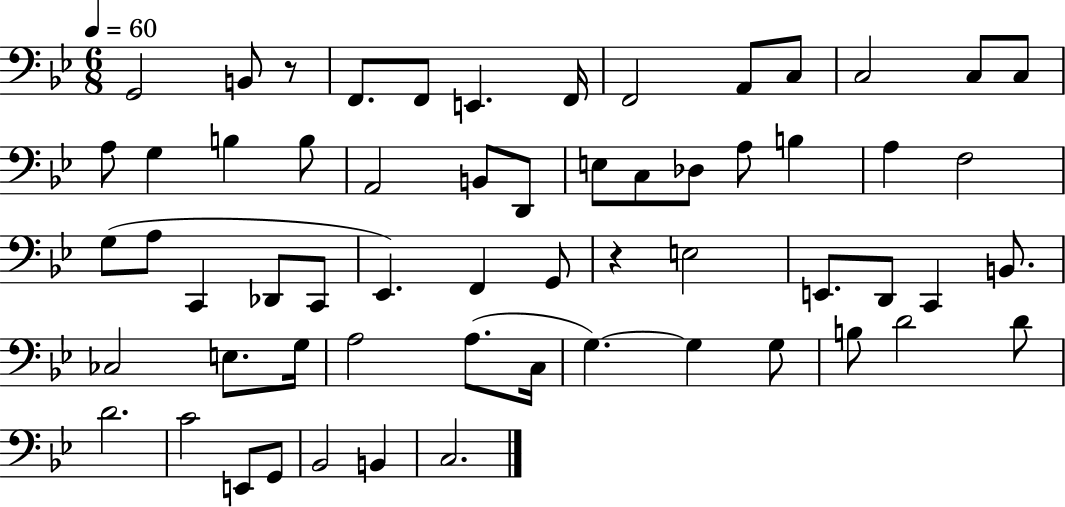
X:1
T:
M:6/8
L:1/8
Q:1/4=60
K:Bb clef=bass
G,,4 =B,, z | F,,3/2 F,, =E,,3 F,,/2 | F,,4 A,, C, | C,4 C, C, |
A, G,2 =B,2 =B, | A,,4 =B,, D,, | =E, C, _D, A, =B,2 | A,2 F,4 |
(G, A, C,,2 _D,, C,, | E,,3) F,,2 G,, | z2 =E,4 | =E,,3/2 D,, C,,2 =B,,3/2 |
_C,4 =E,3/2 G,/2 | A,4 (A,3/2 C,/2 | G,3-) G,2 G, | =B, D4 D |
D6 | C4 =E,, G,, | B,,4 =B,,2 | C,6 |]